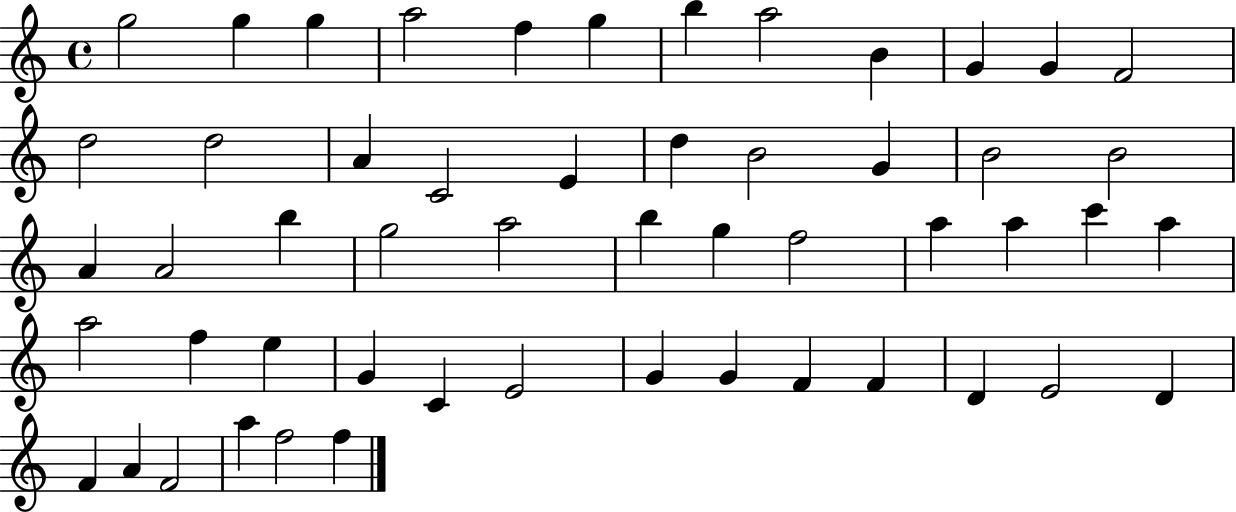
G5/h G5/q G5/q A5/h F5/q G5/q B5/q A5/h B4/q G4/q G4/q F4/h D5/h D5/h A4/q C4/h E4/q D5/q B4/h G4/q B4/h B4/h A4/q A4/h B5/q G5/h A5/h B5/q G5/q F5/h A5/q A5/q C6/q A5/q A5/h F5/q E5/q G4/q C4/q E4/h G4/q G4/q F4/q F4/q D4/q E4/h D4/q F4/q A4/q F4/h A5/q F5/h F5/q